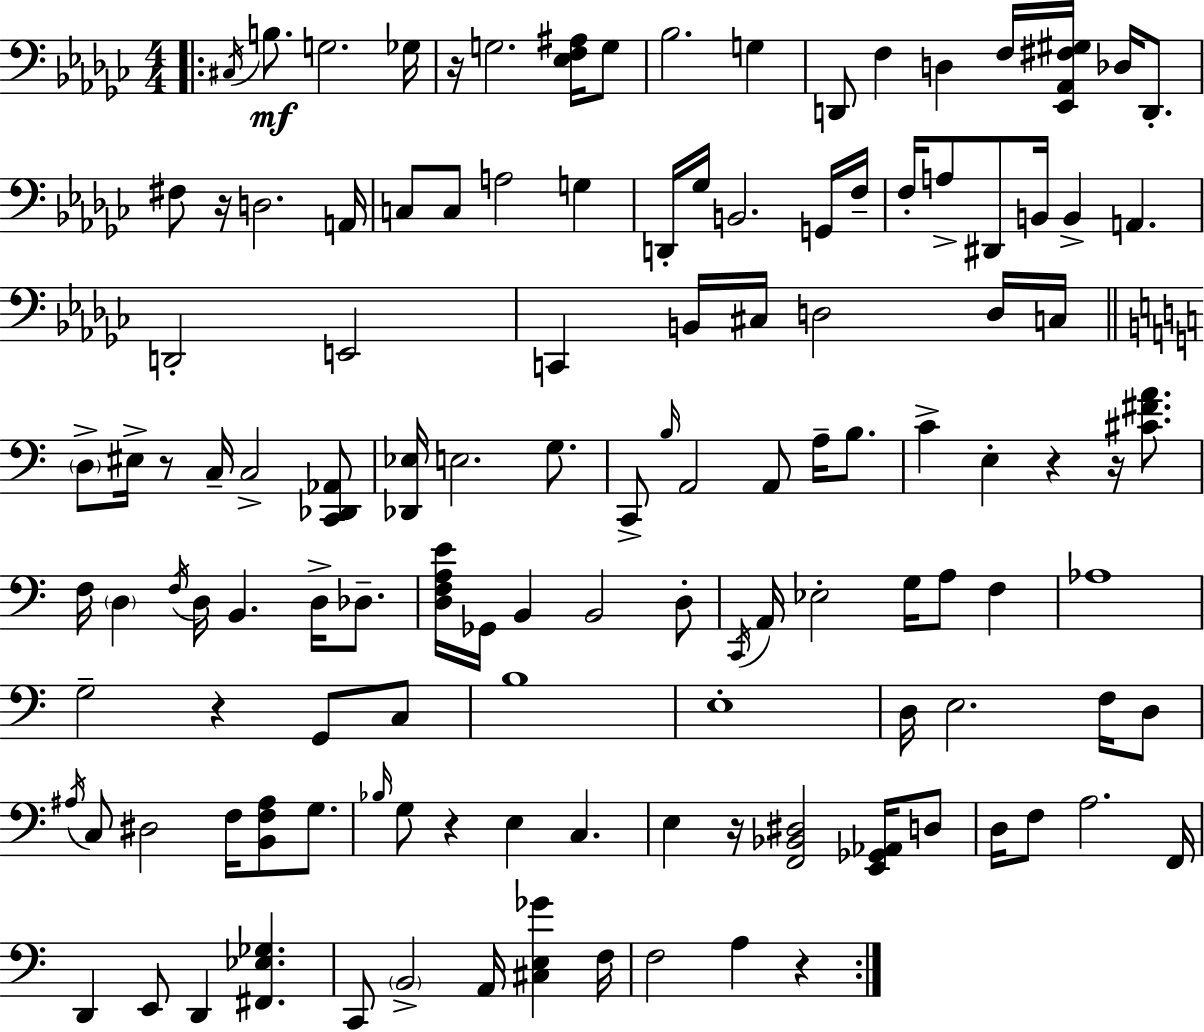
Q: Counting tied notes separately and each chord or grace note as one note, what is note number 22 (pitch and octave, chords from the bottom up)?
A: A3